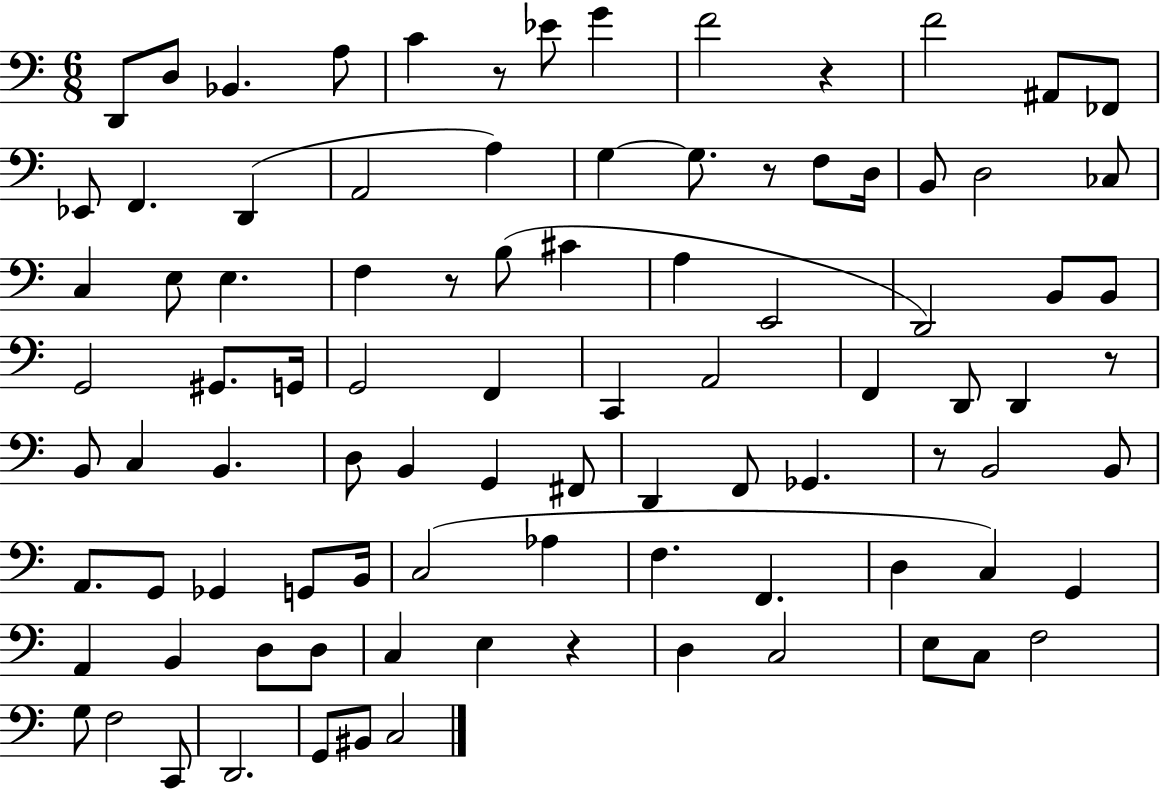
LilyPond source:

{
  \clef bass
  \numericTimeSignature
  \time 6/8
  \key c \major
  d,8 d8 bes,4. a8 | c'4 r8 ees'8 g'4 | f'2 r4 | f'2 ais,8 fes,8 | \break ees,8 f,4. d,4( | a,2 a4) | g4~ g8. r8 f8 d16 | b,8 d2 ces8 | \break c4 e8 e4. | f4 r8 b8( cis'4 | a4 e,2 | d,2) b,8 b,8 | \break g,2 gis,8. g,16 | g,2 f,4 | c,4 a,2 | f,4 d,8 d,4 r8 | \break b,8 c4 b,4. | d8 b,4 g,4 fis,8 | d,4 f,8 ges,4. | r8 b,2 b,8 | \break a,8. g,8 ges,4 g,8 b,16 | c2( aes4 | f4. f,4. | d4 c4) g,4 | \break a,4 b,4 d8 d8 | c4 e4 r4 | d4 c2 | e8 c8 f2 | \break g8 f2 c,8 | d,2. | g,8 bis,8 c2 | \bar "|."
}